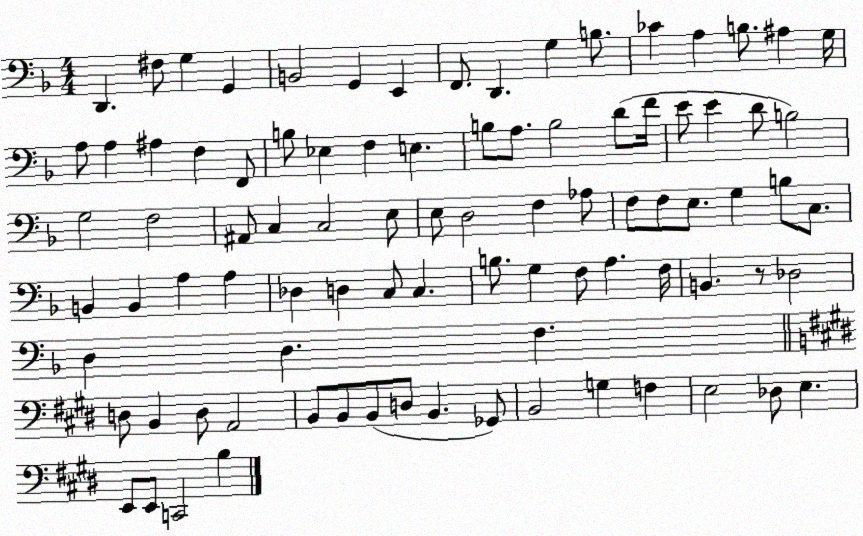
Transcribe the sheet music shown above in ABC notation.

X:1
T:
M:4/4
L:1/8
K:F clef=bass
D,,3 ^F, G,2 G,,2 | =B,,4 G,,2 E,,2 | F,,3/2 D,,3 G,2 =B,3/2 | _C2 A,2 =B,3/2 ^A,2 G,/2 |
A, A,2 ^A,2 F,2 F,, | =B, _E,2 F,2 =E,3 | =B, A,3/2 =B,4 (D F/2 | E E2 D =B,4) |
G,4 F,4 | ^A,, C,2 C,4 E, | E, D,4 F,2 _A, | F, F, E,3/2 G,2 =B, C,3/2 |
=B,,2 =B,,2 A,2 A,2 | _D,2 =D,2 C, C,3 | =B,3/2 G,2 F, A,3 F,/2 | =B,,3 z _D,4 |
D,2 D,3 F,3 ||
K:E clef=bass
=D, B,,2 =D, A,,4 | B,, B,, (B,, =D, B,,3 _G,,) | B,,4 =G,2 =F,2 | E,4 _D, E,3 |
E,, E,, =C,,4 B,2 |]